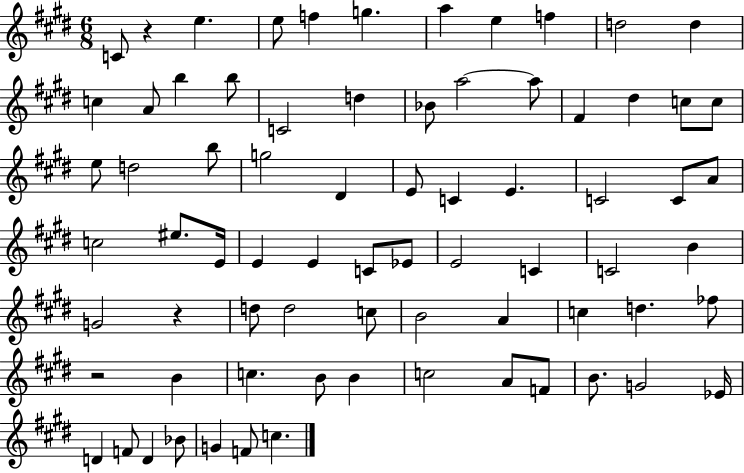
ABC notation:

X:1
T:
M:6/8
L:1/8
K:E
=C z2 e3 | e =f2 =g3 | a2 e2 =f2 | =d4 =d2 |
=c2 A b2 b | =C4 =d2 | _B a4- a | F2 d2 =c =c |
e =d4 b | =g4 D2 | E =C2 E3 | =C4 =C A |
=c4 ^e3/2 =E/2 | E2 E2 =C _E | E4 =C2 | =C4 B2 |
=G4 z2 | =d =d4 =c | B4 A2 | =c2 =d3 _f |
z4 B2 | =c3 B B2 | =c4 A =F | B3/2 =G4 _E/2 |
=D2 =F =D2 _B | =G2 =F =c3 |]